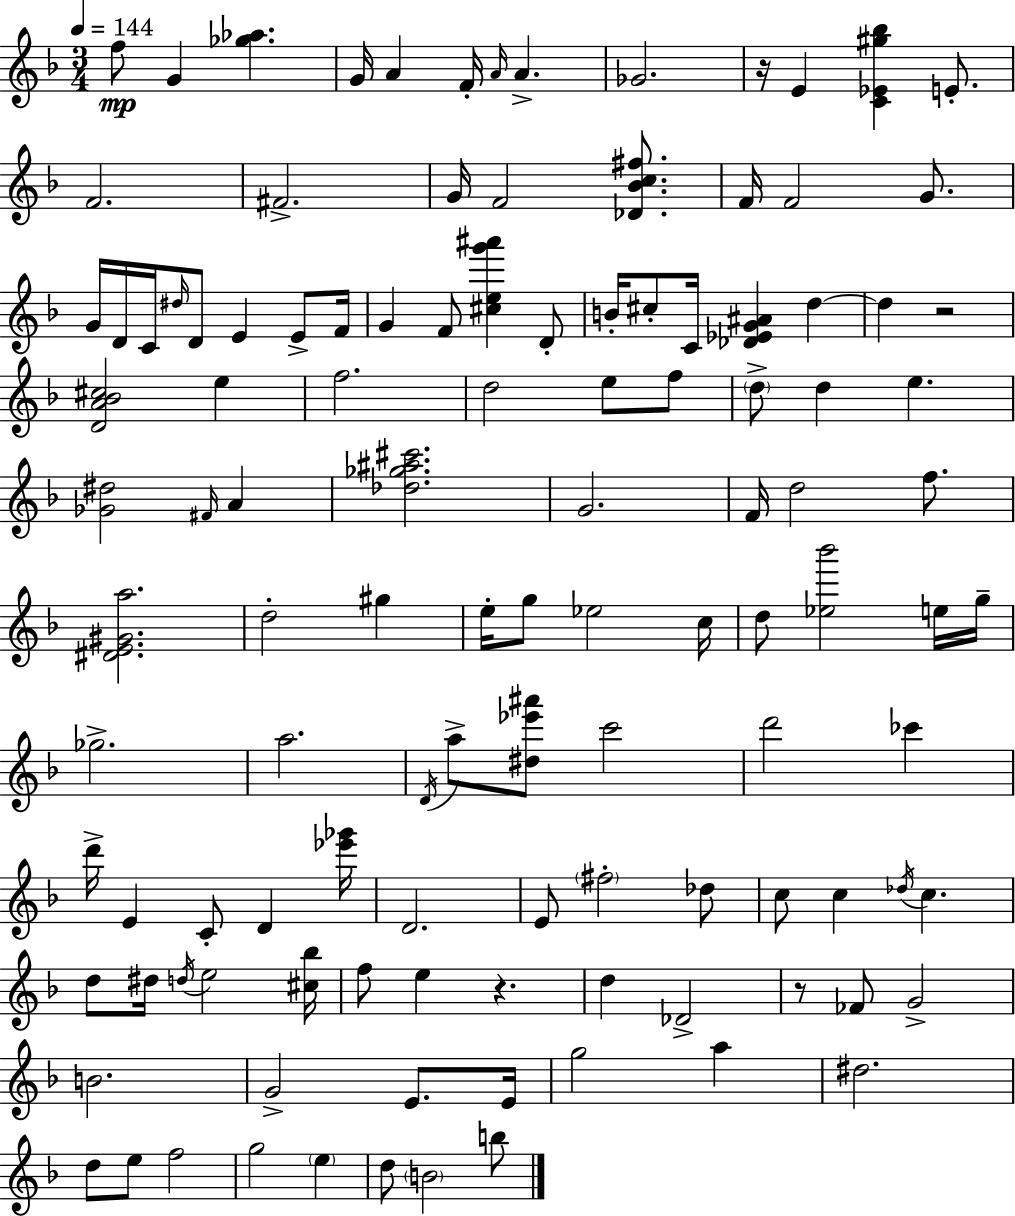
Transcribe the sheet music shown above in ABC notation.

X:1
T:
M:3/4
L:1/8
Q:1/4=144
K:Dm
!mp!f G2 [_g_a]3 | G/2 A2 .F/2 {A/2} !accent!A3 | _G6 | z/2 E2 [C_E^gb]2 .=E3/2 |
F6 | !accent!^F6 | G/2 F4 [_DBc^f]3/2 | F/2 F4 G3/2 |
G/2 D/2 C/2 {^d/2} =D E2 !accent!E F/2 | G2 F [^ceg'^a']2 .D | .=B/2 .^c =C/2 [_D_EG^A]2 =d2- | d2 z4 |
[DAB^c]4 e2 | f6 | d4 e f | !accent!d d2 e3 |
[_G^d]4 {^F/2} A2 | [_d_g^a^c']6 | G6 | F/2 d4 f3/2 |
[^DE^Ga]6 | .d4 ^g2 | .e/2 g _e4 c/2 | d [_eb']4 =e/2 !tenuto!g/2 |
!accent!_g6 | a6 | {/D/2} !accent!a [^d_e'^a'] c'4 | d'4 _c'2 |
!accent!d'/2 E2 .C D2 [_e'_g']/2 | D6 | E .^f4 _d | c c2 {/_d/2} c3 |
d ^d/2 {/=d/2} e4 [^cb]/2 | f e2 z3 | d2 !accent!_D4 | z _F !accent!G4 |
=B6 | !accent!G4 E3/2 E/2 | g4 a2 | ^d6 |
d e f4 | g4 e2 | d =B4 =b |]